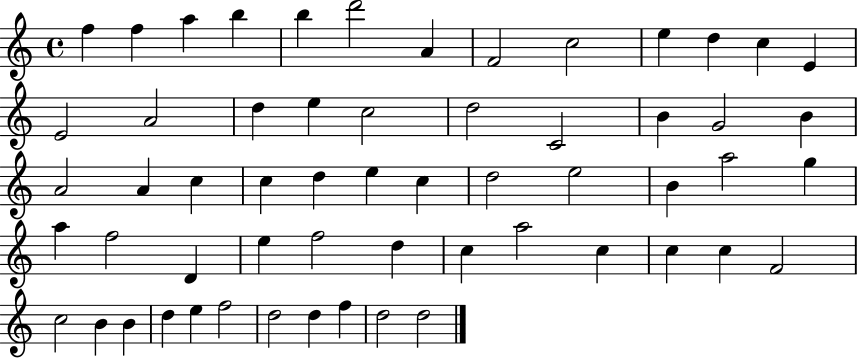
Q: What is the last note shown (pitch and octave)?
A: D5